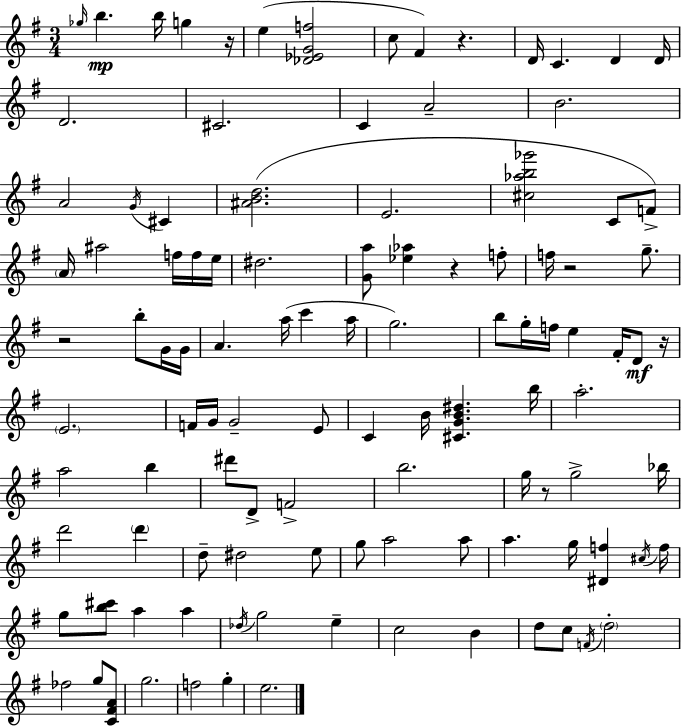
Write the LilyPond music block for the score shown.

{
  \clef treble
  \numericTimeSignature
  \time 3/4
  \key g \major
  \grace { ges''16 }\mp b''4. b''16 g''4 r16 | e''4( <des' ees' g' f''>2 | c''8 fis'4) r4. | d'16 c'4. d'4 d'16 | \break d'2. | cis'2. | c'4 a'2-- | b'2. | \break a'2 \acciaccatura { g'16 } cis'4 | <ais' b' d''>2.( | e'2. | <cis'' aes'' b'' ges'''>2 c'8 f'8->) | \break \parenthesize a'16 ais''2 f''16 f''16 e''16 | dis''2. | <g' a''>8 <ees'' aes''>4 r4 f''8-. | f''16 r2 g''8.-- | \break r2 b''8-. g'16 g'16 | a'4. a''16( c'''4 a''16 | g''2.) | b''8 g''16-. f''16 e''4 fis'16-. d'8\mf r16 | \break \parenthesize e'2. | f'16 g'16 g'2-- e'8 | c'4 b'16 <cis' g' b' dis''>4. b''16 | a''2.-. | \break a''2 b''4 | dis'''8 d'8-> f'2-> | b''2. | g''16 r8 g''2-> bes''16 | \break d'''2 \parenthesize d'''4 | d''8-- dis''2 e''8 | g''8 a''2 a''8 | a''4. g''16 <dis' f''>4 \acciaccatura { cis''16 } f''16 | \break g''8 <b'' cis'''>8 a''4 a''4 | \acciaccatura { des''16 } g''2 e''4-- | c''2 b'4 | d''8 c''8 \acciaccatura { f'16 } \parenthesize d''2-. | \break fes''2 g''8 <c' fis' a'>8 | g''2. | f''2 g''4-. | e''2. | \break \bar "|."
}